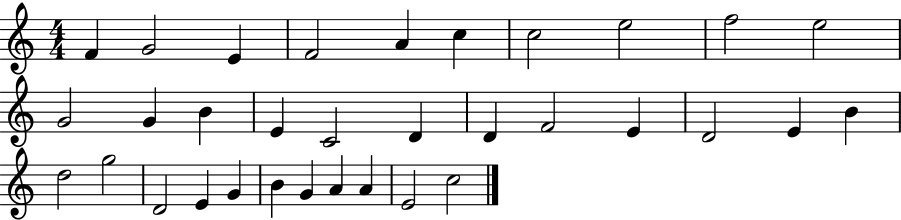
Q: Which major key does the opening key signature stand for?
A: C major